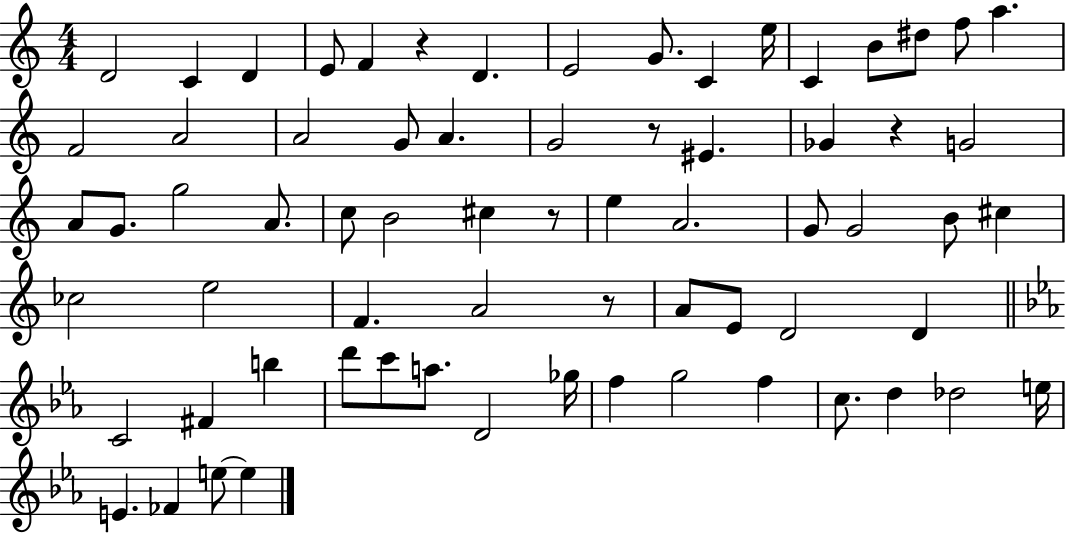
X:1
T:
M:4/4
L:1/8
K:C
D4 C2 D2 | E F2 z2 D3 | E4 G3/2 C2 e/2 | C2 B ^d f a3 |
F4 A4 | A4 G A3 | G4 z ^E3 | _G2 z2 =G4 |
A G3/2 g4 A3/2 | c B4 ^c2 z | e2 A6 | G G4 B ^c2 |
_c4 e4 | F3 A4 z | A E D4 D2 ||
K:Eb
C4 ^F2 =b2 | d' c' =a3/2 D4 _g/2 | f2 g4 f2 | c3/2 d2 _d4 =e/2 |
=E3 _F2 =e- =e2 |]